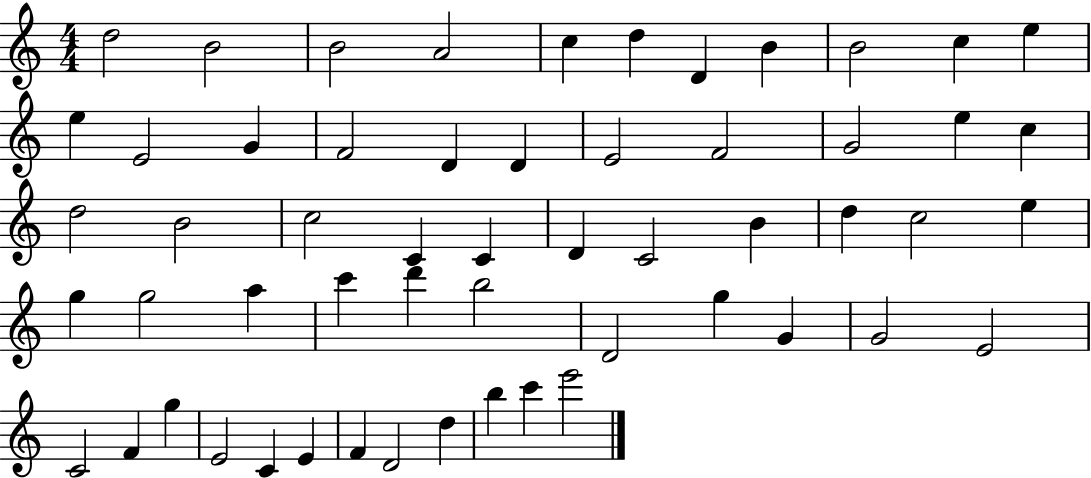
D5/h B4/h B4/h A4/h C5/q D5/q D4/q B4/q B4/h C5/q E5/q E5/q E4/h G4/q F4/h D4/q D4/q E4/h F4/h G4/h E5/q C5/q D5/h B4/h C5/h C4/q C4/q D4/q C4/h B4/q D5/q C5/h E5/q G5/q G5/h A5/q C6/q D6/q B5/h D4/h G5/q G4/q G4/h E4/h C4/h F4/q G5/q E4/h C4/q E4/q F4/q D4/h D5/q B5/q C6/q E6/h